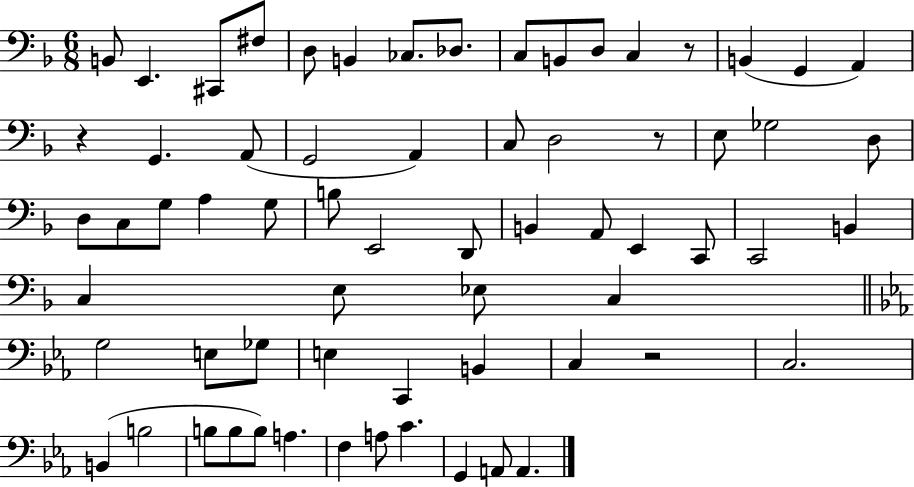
X:1
T:
M:6/8
L:1/8
K:F clef=bass
=B,, E,,3 ^C,, ^F, | D, =B,,2 _C,3/2 _D,3/2 | C, =B,, D, C,2 z | (=B,,2 G,,2 A,,2) |
z2 G,,3 (A,, | G,,4 A,,2) | C, D,4 z | E, _G,4 D, |
D, C, G, A,2 G, | =B, E,,4 D,, | =B,,2 A,, E,,2 C,, | C,,4 =B,,2 |
C,2 E, _E, C,2 ||
K:Eb clef=bass
G,4 =E, _G, | =E,2 C,,2 =B,,2 | C,2 z4 | C,6 |
(=B,,2 =B,4 | =B, =B, =B,) =A,3 | F,2 =A, C3 | G,,2 =A,, =A,,3 |]